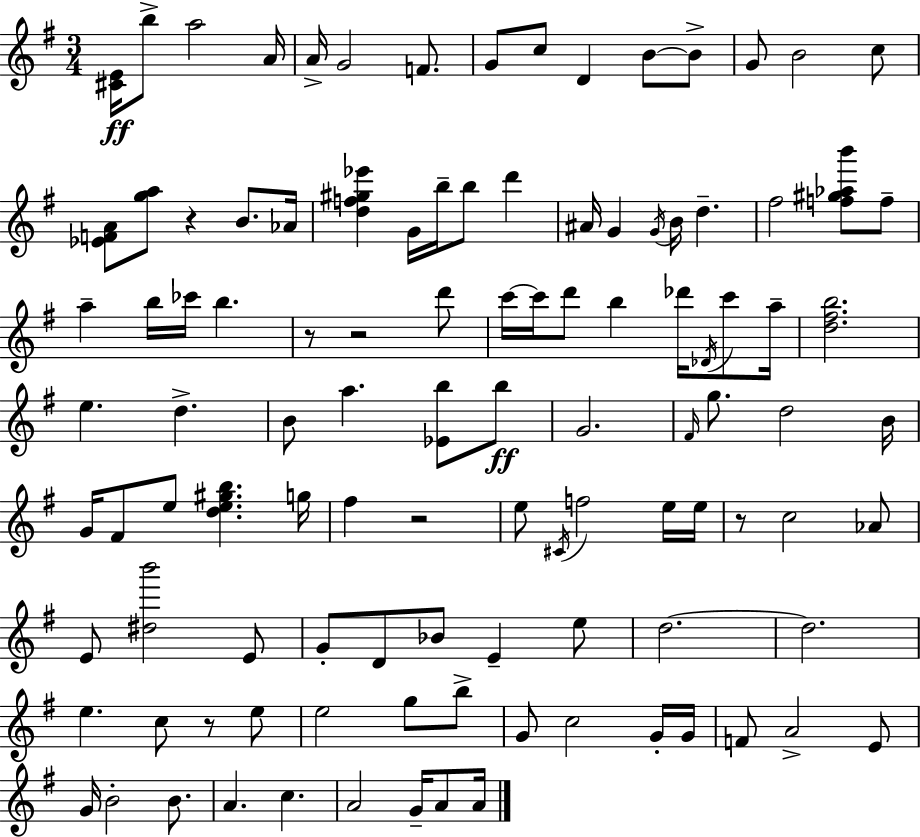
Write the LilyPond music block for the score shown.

{
  \clef treble
  \numericTimeSignature
  \time 3/4
  \key e \minor
  <cis' e'>16\ff b''8-> a''2 a'16 | a'16-> g'2 f'8. | g'8 c''8 d'4 b'8~ b'8-> | g'8 b'2 c''8 | \break <ees' f' a'>8 <g'' a''>8 r4 b'8. aes'16 | <d'' f'' gis'' ees'''>4 g'16 b''16-- b''8 d'''4 | ais'16 g'4 \acciaccatura { g'16 } b'16 d''4.-- | fis''2 <f'' gis'' aes'' b'''>8 f''8-- | \break a''4-- b''16 ces'''16 b''4. | r8 r2 d'''8 | c'''16~ c'''16 d'''8 b''4 des'''16 \acciaccatura { des'16 } c'''8 a''16-- | <d'' fis'' b''>2. | \break e''4. d''4.-> | b'8 a''4. <ees' b''>8 b''8\ff | g'2. | \grace { fis'16 } g''8. d''2 b'16 | \break g'16 fis'8 e''8 <d'' e'' gis'' b''>4. g''16 | fis''4 r2 | e''8 \acciaccatura { cis'16 } f''2 e''16 e''16 | r8 c''2 aes'8 | \break e'8 <dis'' b'''>2 e'8 | g'8-. d'8 bes'8 e'4-- e''8 | d''2.~ | d''2. | \break e''4. c''8 r8 e''8 | e''2 g''8 b''8-> | g'8 c''2 g'16-. g'16 | f'8 a'2-> e'8 | \break g'16 b'2-. b'8. | a'4. c''4. | a'2 g'16-- a'8 a'16 | \bar "|."
}